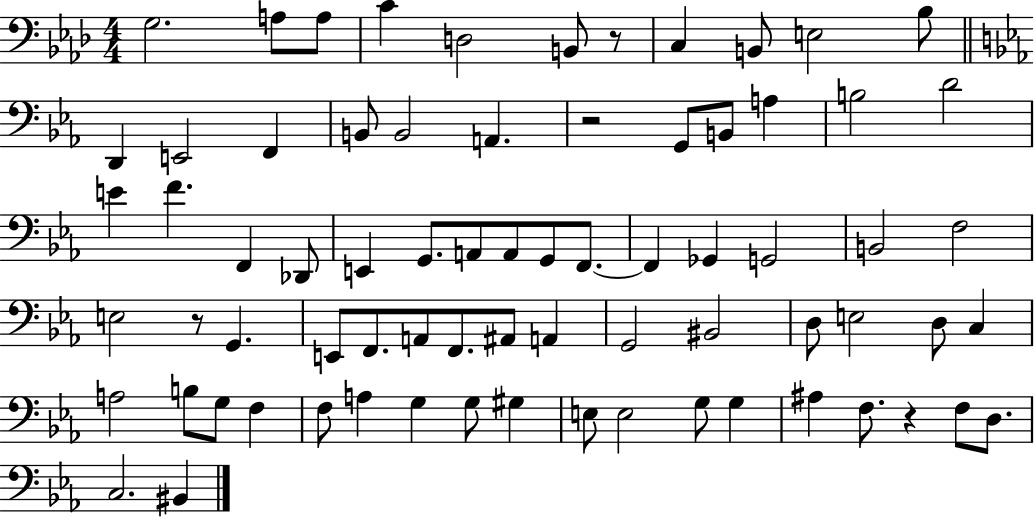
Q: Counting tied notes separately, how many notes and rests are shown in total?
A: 73